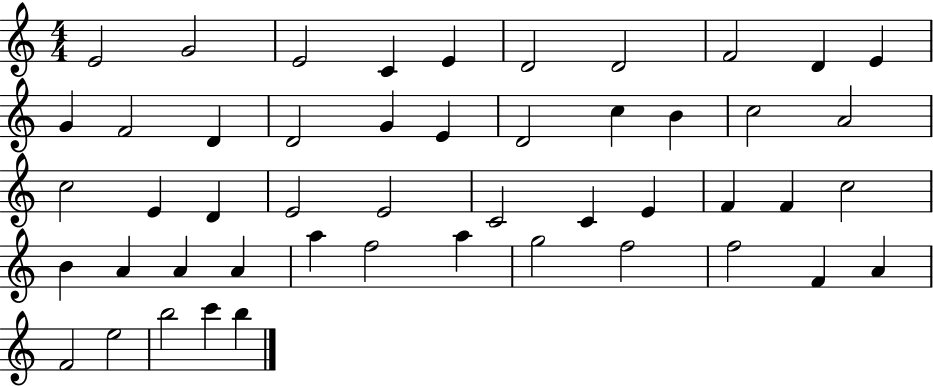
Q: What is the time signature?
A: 4/4